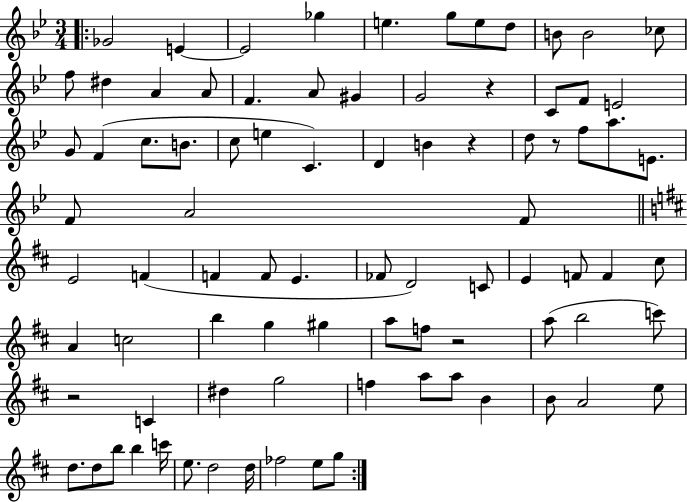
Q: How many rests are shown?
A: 5